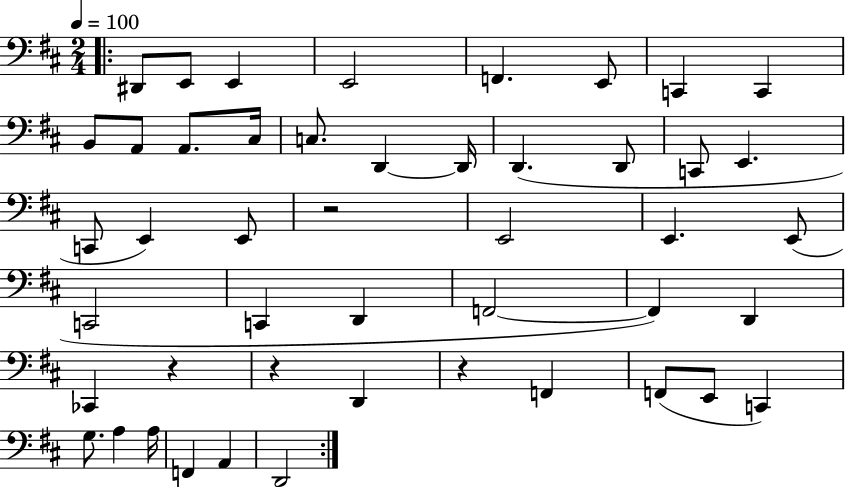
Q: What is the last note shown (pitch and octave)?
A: D2